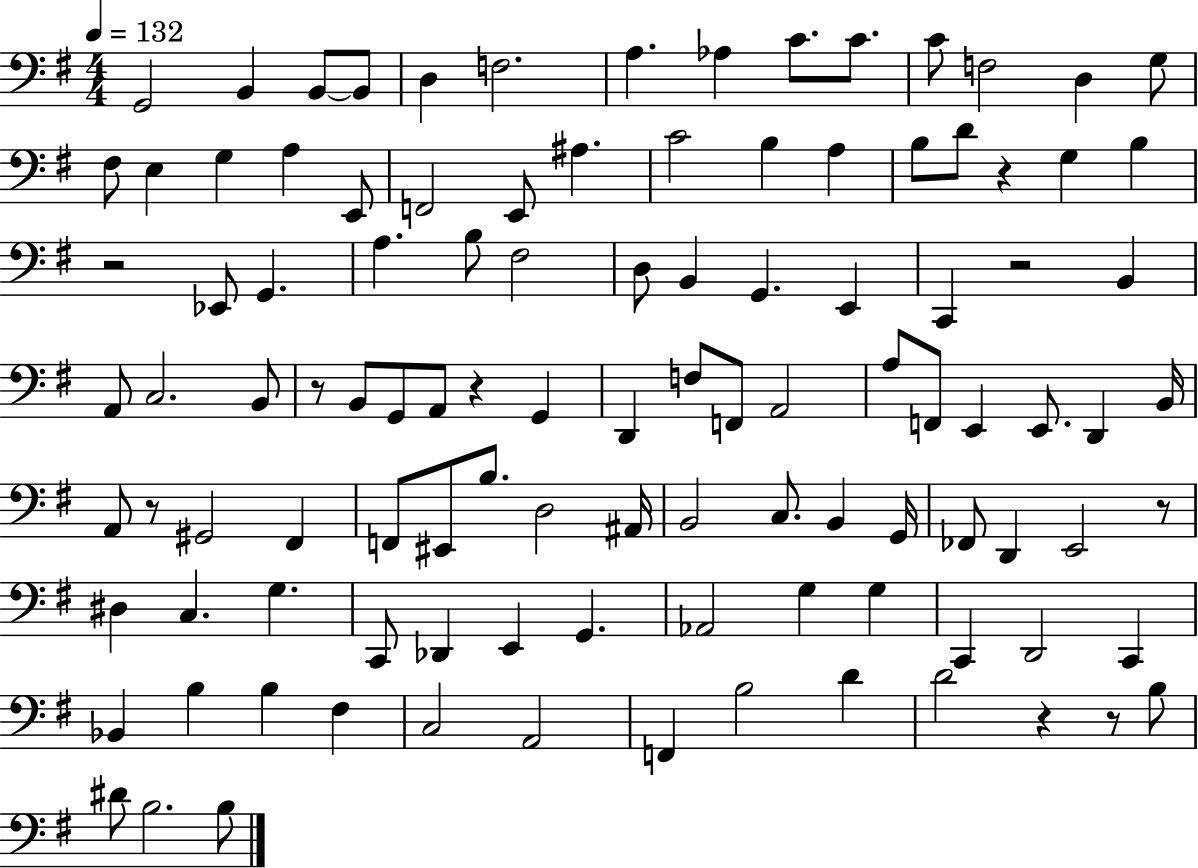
G2/h B2/q B2/e B2/e D3/q F3/h. A3/q. Ab3/q C4/e. C4/e. C4/e F3/h D3/q G3/e F#3/e E3/q G3/q A3/q E2/e F2/h E2/e A#3/q. C4/h B3/q A3/q B3/e D4/e R/q G3/q B3/q R/h Eb2/e G2/q. A3/q. B3/e F#3/h D3/e B2/q G2/q. E2/q C2/q R/h B2/q A2/e C3/h. B2/e R/e B2/e G2/e A2/e R/q G2/q D2/q F3/e F2/e A2/h A3/e F2/e E2/q E2/e. D2/q B2/s A2/e R/e G#2/h F#2/q F2/e E#2/e B3/e. D3/h A#2/s B2/h C3/e. B2/q G2/s Fb2/e D2/q E2/h R/e D#3/q C3/q. G3/q. C2/e Db2/q E2/q G2/q. Ab2/h G3/q G3/q C2/q D2/h C2/q Bb2/q B3/q B3/q F#3/q C3/h A2/h F2/q B3/h D4/q D4/h R/q R/e B3/e D#4/e B3/h. B3/e